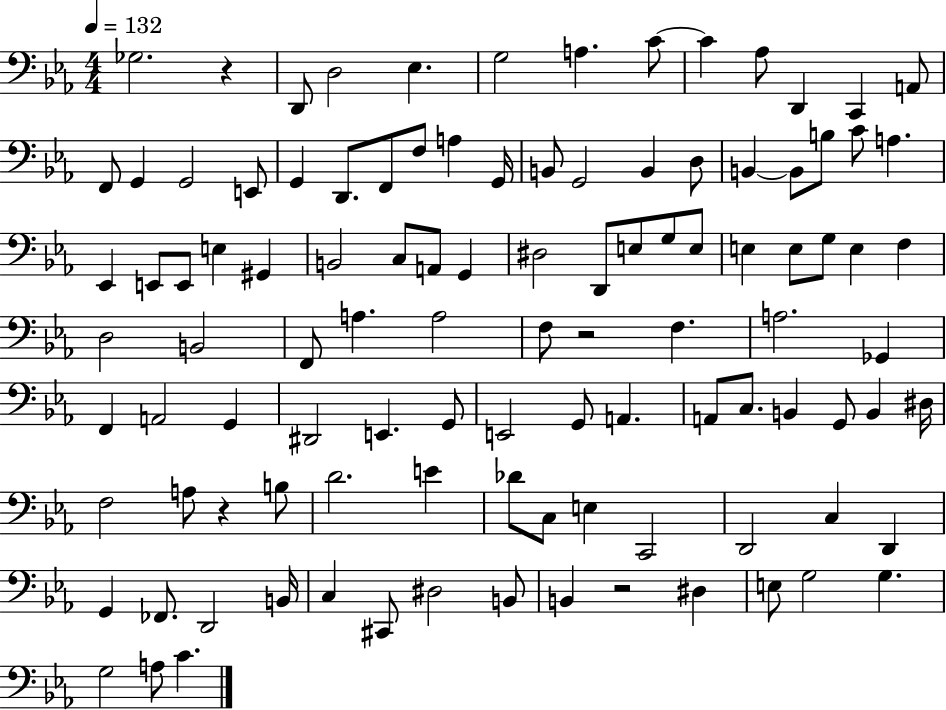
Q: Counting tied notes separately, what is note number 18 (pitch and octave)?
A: D2